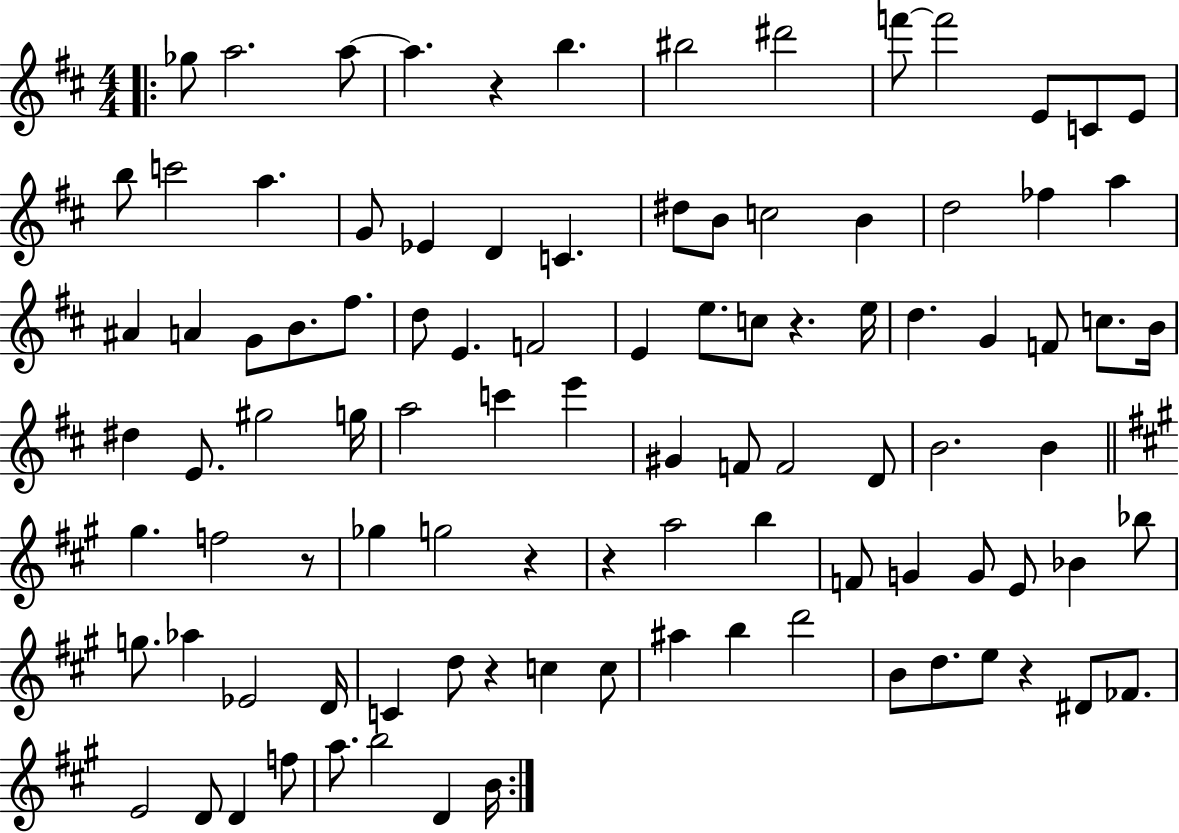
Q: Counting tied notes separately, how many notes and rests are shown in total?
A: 99